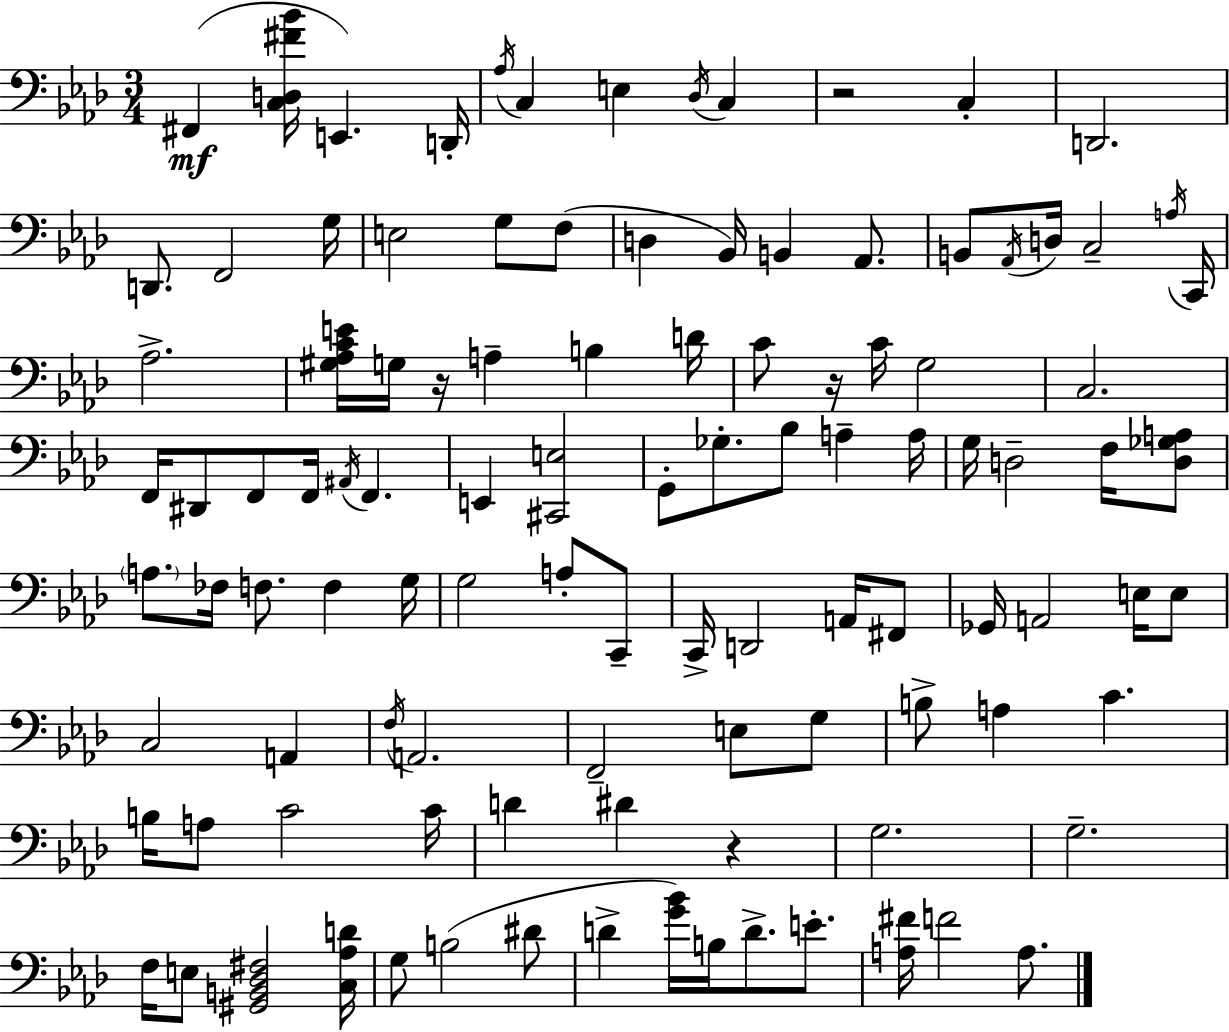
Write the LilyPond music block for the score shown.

{
  \clef bass
  \numericTimeSignature
  \time 3/4
  \key f \minor
  fis,4(\mf <c d fis' bes'>16 e,4.) d,16-. | \acciaccatura { aes16 } c4 e4 \acciaccatura { des16 } c4 | r2 c4-. | d,2. | \break d,8. f,2 g16 | e2 g8 f8( | d4 bes,16) b,4 aes,8. | b,8 \acciaccatura { aes,16 } d16 c2-- \acciaccatura { a16 } c,16 | \break aes2.-> | <gis aes c' e'>16 g16 r16 a4-- b4 d'16 | c'8 r16 c'16 g2 | c2. | \break f,16 dis,8 f,8 f,16 \acciaccatura { ais,16 } f,4. | e,4 <cis, e>2 | g,8-. ges8.-. bes8 a4-- a16 | g16 d2-- f16 <d ges a>8 | \break \parenthesize a8. fes16 f8. f4 g16 | g2 a8-. c,8-- | c,16-> d,2 a,16 fis,8 | ges,16 a,2 e16 e8 | \break c2 a,4 | \acciaccatura { f16 } a,2. | f,2-- e8 g8 | b8-> a4 c'4. | \break b16 a8 c'2 c'16 | d'4 dis'4 r4 | g2. | g2.-- | \break f16 e8 <gis, b, des fis>2 <c aes d'>16 | g8 b2( dis'8 | d'4-> <g' bes'>16) b16 d'8.-> e'8.-. | <a fis'>16 f'2 a8. | \break \bar "|."
}